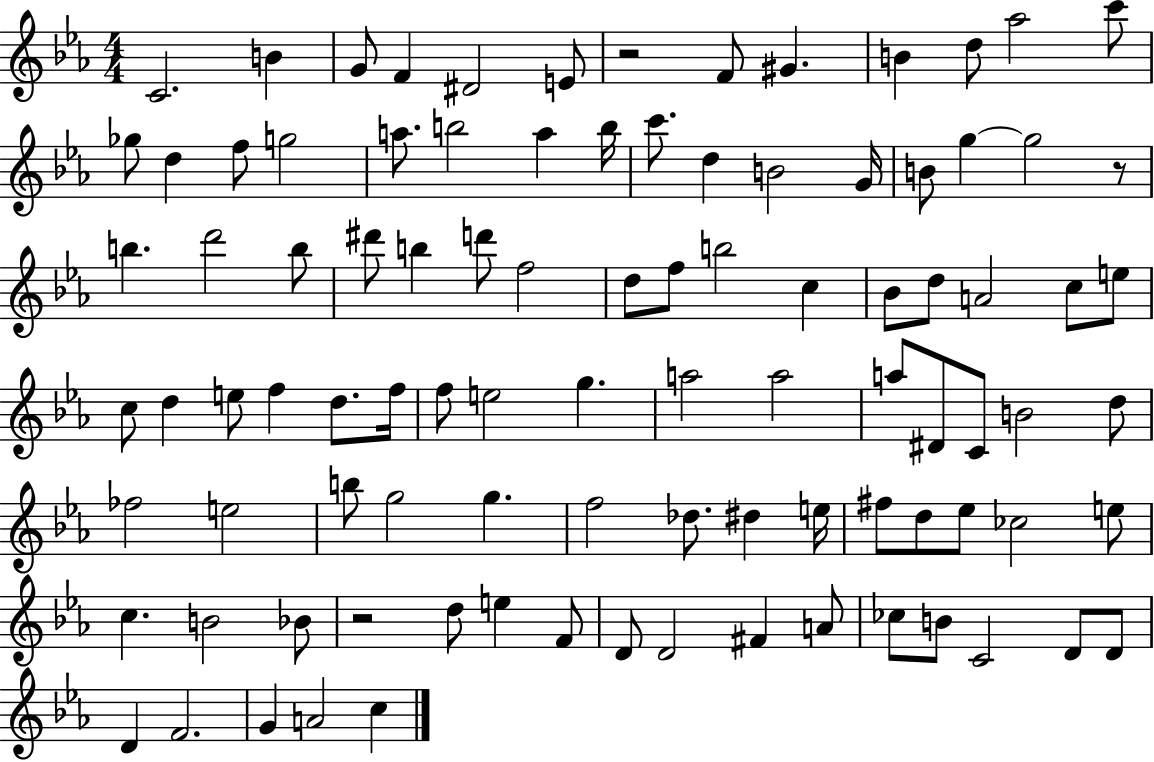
{
  \clef treble
  \numericTimeSignature
  \time 4/4
  \key ees \major
  c'2. b'4 | g'8 f'4 dis'2 e'8 | r2 f'8 gis'4. | b'4 d''8 aes''2 c'''8 | \break ges''8 d''4 f''8 g''2 | a''8. b''2 a''4 b''16 | c'''8. d''4 b'2 g'16 | b'8 g''4~ g''2 r8 | \break b''4. d'''2 b''8 | dis'''8 b''4 d'''8 f''2 | d''8 f''8 b''2 c''4 | bes'8 d''8 a'2 c''8 e''8 | \break c''8 d''4 e''8 f''4 d''8. f''16 | f''8 e''2 g''4. | a''2 a''2 | a''8 dis'8 c'8 b'2 d''8 | \break fes''2 e''2 | b''8 g''2 g''4. | f''2 des''8. dis''4 e''16 | fis''8 d''8 ees''8 ces''2 e''8 | \break c''4. b'2 bes'8 | r2 d''8 e''4 f'8 | d'8 d'2 fis'4 a'8 | ces''8 b'8 c'2 d'8 d'8 | \break d'4 f'2. | g'4 a'2 c''4 | \bar "|."
}